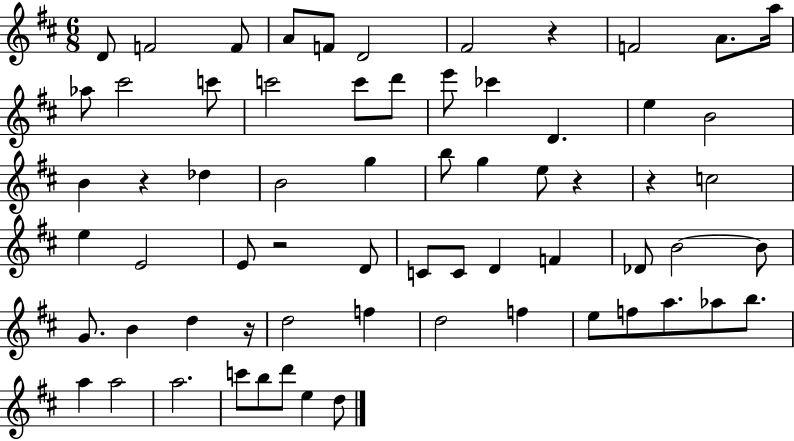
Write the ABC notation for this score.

X:1
T:
M:6/8
L:1/8
K:D
D =F4 =F | A =F D4 | F4 z2 | =F4 A3/2 a/2 |
_a c'4 =c' | =c'4 =c' d' | e' _c'2 D3 | e2 B4 |
B2 z2 _d2 | B4 g2 | b g2 e z2 | z2 =c4 |
e2 E4 | E z4 D | =C =C D2 =F2 | _D B4- B |
G3/2 B2 d2 z/2 | d4 =f2 | d4 =f2 | e =f a3/2 _a b3/2 |
a2 a4 | a6 | =c' b d' e2 d |]